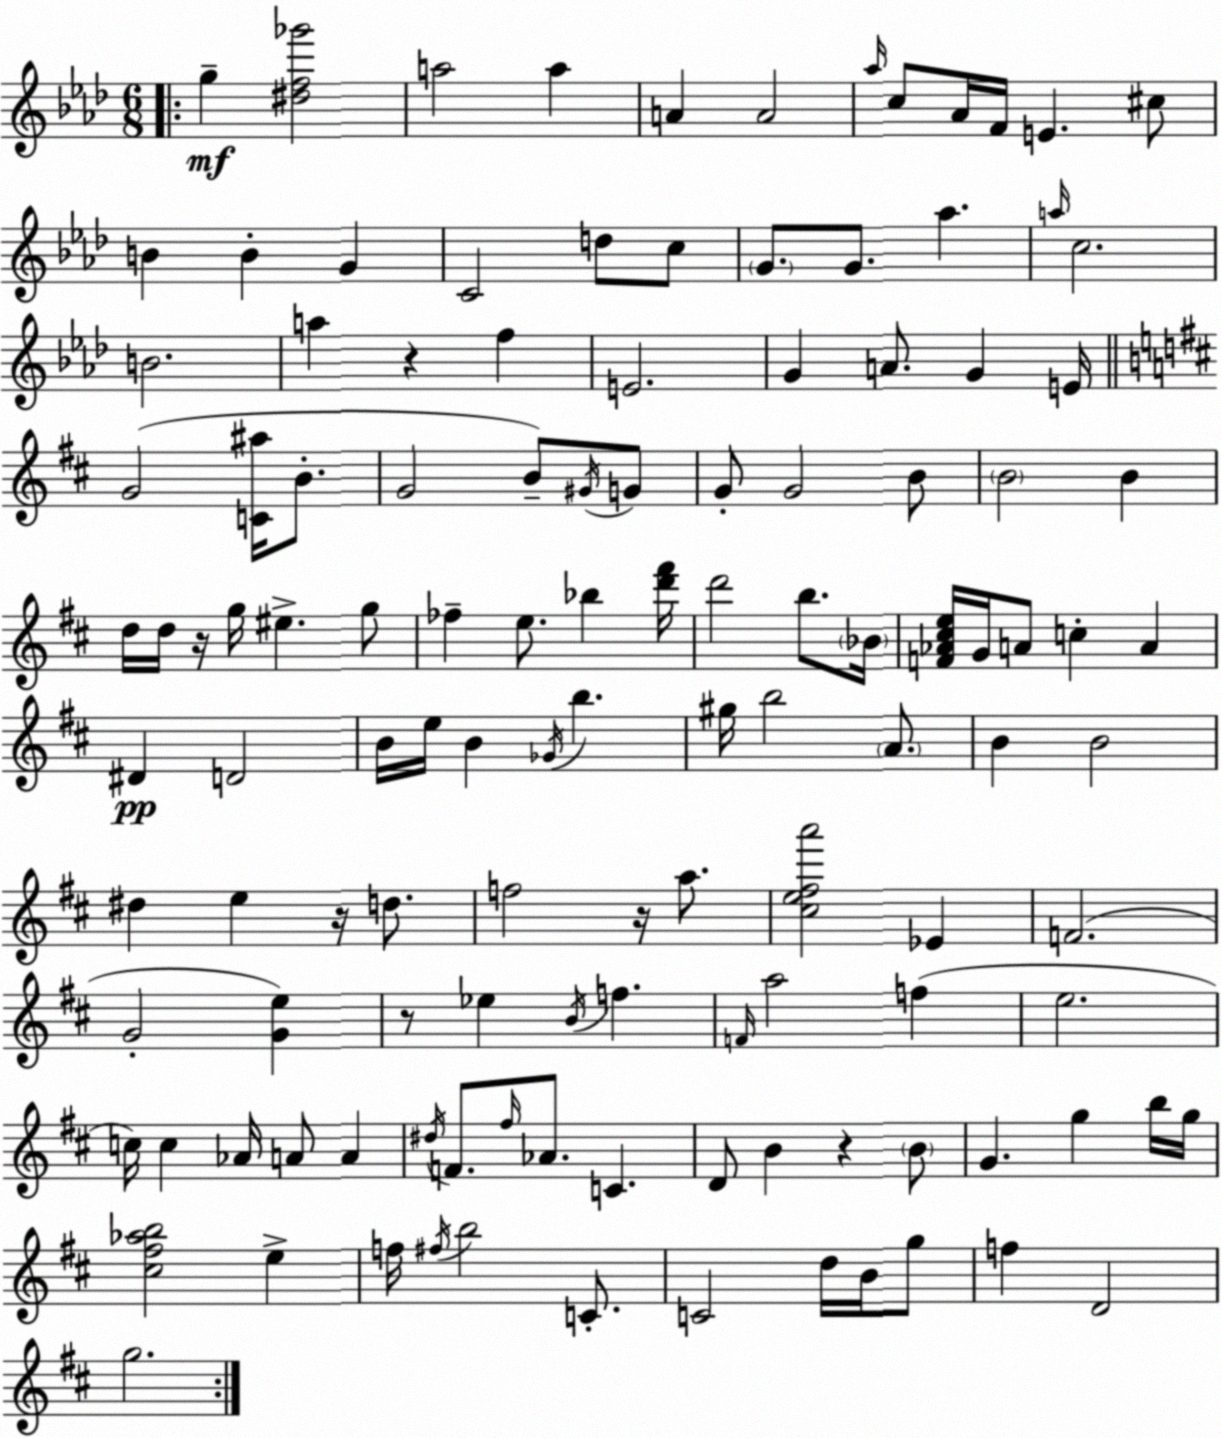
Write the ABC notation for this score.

X:1
T:
M:6/8
L:1/8
K:Ab
|: !mf!!tenuto!g2 [^df_g']4 | =a4 =a2 | =A2 =A4 | {a/2} c A/2 F/2 =E3 ^c |
=B2 .=B2 G2 | C4 =d c | G3/2 G3/2 a3 | {=a/2} c6 |
=B6 | =a2 z2 f2 | =E6 | G2 =A3/2 G2 =E/2 ||
K:D
(G4 [=C^a]/2 .B3/2 | G4 !tenuto!B) {/^G/2} =G | .G G4 B | B4 B2 |
d/2 d/2 z/2 g/2 !accent!^e3 g | !tenuto!_f2 e3/2 _b2 [d'^f']/2 | d'4 b3/2 _B/2 | [=F_Ace]/2 G/2 =A .=c2 =A2 |
!pp!^D2 =D4 | B/2 e/2 B2 {/_G/2} b3 | ^g/2 b4 A3/2 | B2 B4 |
^d2 e2 z/2 =d3/2 | =f4 z/2 a3/2 | [cefa']4 _E2 | (=F6 |
.G4 [Ge]2) | z _e2 {/B/2} =f3 | {=F/2} a4 (=f2 | e6 |
=c/2) =c2 _A/2 =A =A2 | {/^d/2} =F3/2 {^f/2} _A3/2 =C3 | D B2 z2 B | G3 g2 b/2 g/2 |
[cf_ab]4 !accent!e2 | =f/2 {/^f/2} b4 .=C3/2 | =C4 d/2 B/2 g | =f2 D4 |
g6 :|